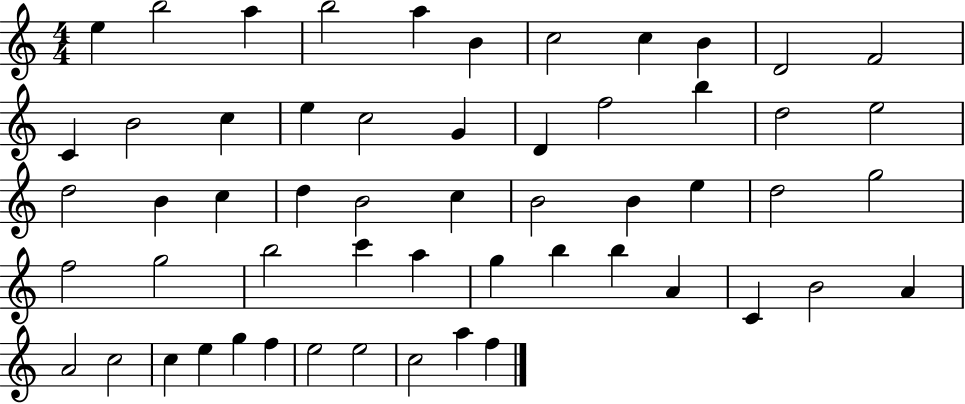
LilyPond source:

{
  \clef treble
  \numericTimeSignature
  \time 4/4
  \key c \major
  e''4 b''2 a''4 | b''2 a''4 b'4 | c''2 c''4 b'4 | d'2 f'2 | \break c'4 b'2 c''4 | e''4 c''2 g'4 | d'4 f''2 b''4 | d''2 e''2 | \break d''2 b'4 c''4 | d''4 b'2 c''4 | b'2 b'4 e''4 | d''2 g''2 | \break f''2 g''2 | b''2 c'''4 a''4 | g''4 b''4 b''4 a'4 | c'4 b'2 a'4 | \break a'2 c''2 | c''4 e''4 g''4 f''4 | e''2 e''2 | c''2 a''4 f''4 | \break \bar "|."
}